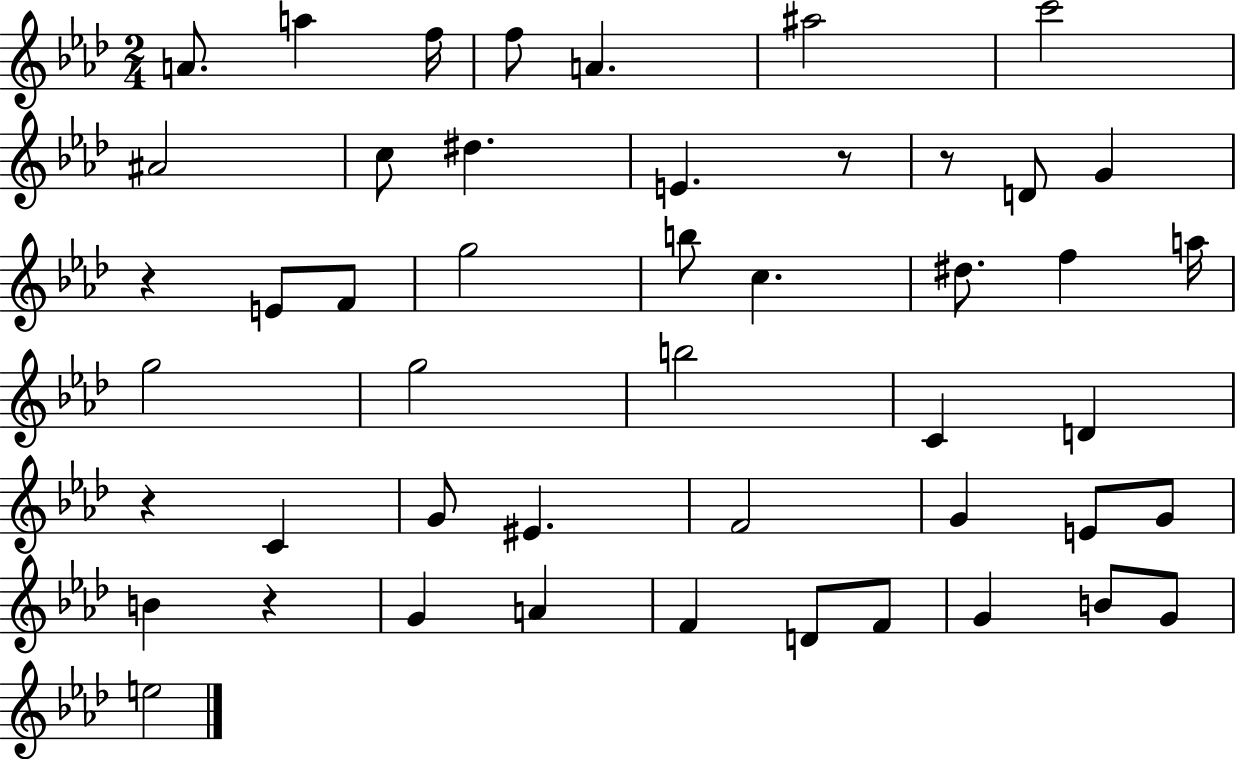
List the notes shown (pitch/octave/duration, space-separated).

A4/e. A5/q F5/s F5/e A4/q. A#5/h C6/h A#4/h C5/e D#5/q. E4/q. R/e R/e D4/e G4/q R/q E4/e F4/e G5/h B5/e C5/q. D#5/e. F5/q A5/s G5/h G5/h B5/h C4/q D4/q R/q C4/q G4/e E#4/q. F4/h G4/q E4/e G4/e B4/q R/q G4/q A4/q F4/q D4/e F4/e G4/q B4/e G4/e E5/h